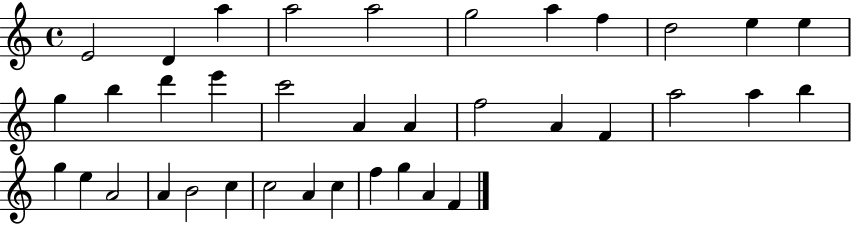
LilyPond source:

{
  \clef treble
  \time 4/4
  \defaultTimeSignature
  \key c \major
  e'2 d'4 a''4 | a''2 a''2 | g''2 a''4 f''4 | d''2 e''4 e''4 | \break g''4 b''4 d'''4 e'''4 | c'''2 a'4 a'4 | f''2 a'4 f'4 | a''2 a''4 b''4 | \break g''4 e''4 a'2 | a'4 b'2 c''4 | c''2 a'4 c''4 | f''4 g''4 a'4 f'4 | \break \bar "|."
}